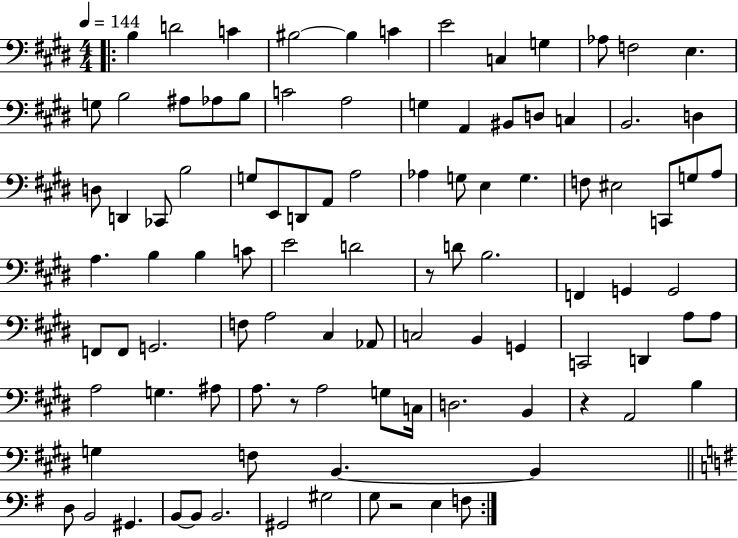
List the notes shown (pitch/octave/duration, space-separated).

B3/q D4/h C4/q B#3/h B#3/q C4/q E4/h C3/q G3/q Ab3/e F3/h E3/q. G3/e B3/h A#3/e Ab3/e B3/e C4/h A3/h G3/q A2/q B#2/e D3/e C3/q B2/h. D3/q D3/e D2/q Cb2/e B3/h G3/e E2/e D2/e A2/e A3/h Ab3/q G3/e E3/q G3/q. F3/e E#3/h C2/e G3/e A3/e A3/q. B3/q B3/q C4/e E4/h D4/h R/e D4/e B3/h. F2/q G2/q G2/h F2/e F2/e G2/h. F3/e A3/h C#3/q Ab2/e C3/h B2/q G2/q C2/h D2/q A3/e A3/e A3/h G3/q. A#3/e A3/e. R/e A3/h G3/e C3/s D3/h. B2/q R/q A2/h B3/q G3/q F3/e B2/q. B2/q D3/e B2/h G#2/q. B2/e B2/e B2/h. G#2/h G#3/h G3/e R/h E3/q F3/e